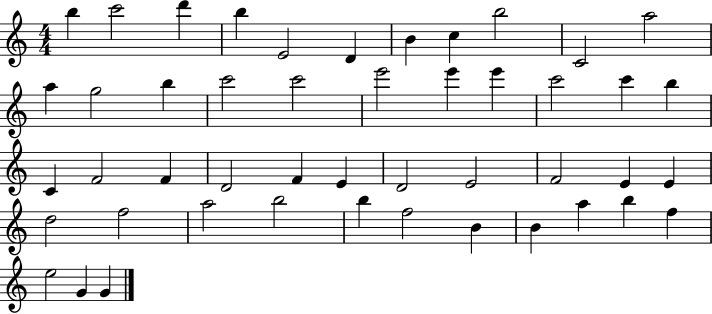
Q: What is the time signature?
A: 4/4